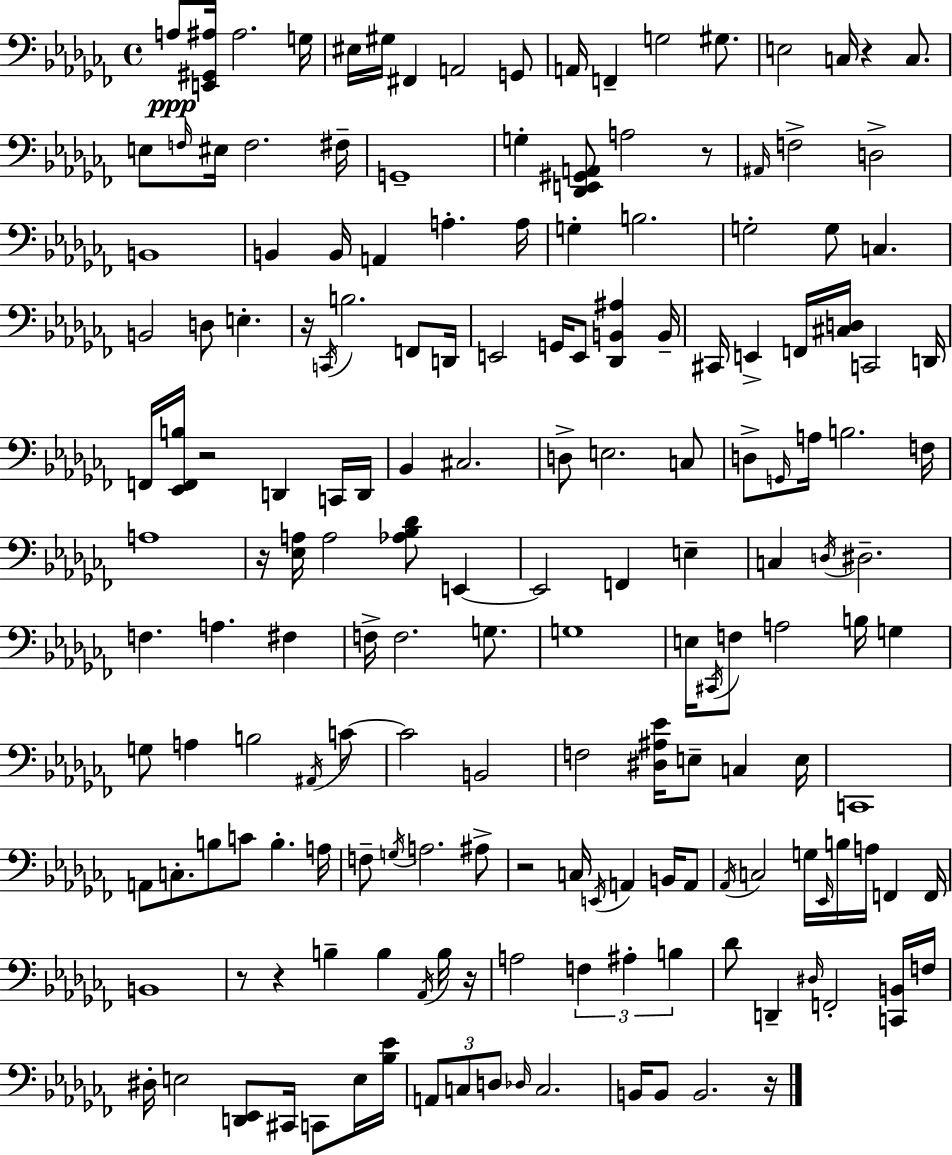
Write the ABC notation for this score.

X:1
T:
M:C
L:1/8
K:Abm clef=bass
!ppp!=A, [=E,,^G,,^A,]/2 ^A,6 =G,/2 | ^E,/2 ^G,/2 ^F,,2 =A,,4 =G,, | =A,,/2 !tenuto!=F,,2 =G,4 ^G,3/2 | =E,4 =C,/2 z2 =C,3/2 |
=E, {=F,/2} ^E,/2 =F,6 !tenuto!^F,/2 | !tenuto!=G,,8 | .=G,2 [D,,=E,,^G,,=A,,] =A,4 z | {^A,,/2} !accent!=F,4 !accent!=D,4 |
=B,,8 | =B,,2 =B,,/2 =A,,2 .=A,3 =A,/2 | .=G,2 =B,6 | .=G,4 =G, =C,3 |
=B,,4 =D, .=E,3 | z/2 {/=C,,/2} =B,6 =F,, =D,,/2 | =E,,4 =G,,/2 =E,, [D,,=B,,^A,]2 !tenuto!=B,,/2 | ^C,,/2 !accent!=E,,2 =F,,/2 [^C,=D,]/2 =C,,4 =D,,/2 |
=F,,/2 [E,,=F,,=B,]/2 z4 =D,,2 =C,,/2 =D,,/2 | B,,2 ^C,6 | !accent!=D, =E,6 =C, | !accent!=D, {=G,,/2} =A,/2 =B,6 =F,/2 |
=A,8 | z/2 [E,=A,]/2 =A,4 [_A,B,D] =E,,2- | =E,,4 =F,,2 !tenuto!=E,2 | =C,2 {/=D,/2} !tenuto!^D,6 |
=F,3 =A,3 ^F,2 | !accent!=F,/2 =F,6 =G,3/2 | =G,8 | =E,/2 {/^C,,/2} =F, =A,4 =B,/2 =G,2 |
=G, =A,2 =B,4 {/^A,,/2} =C- | =C4 =B,,4 | =F,4 [^D,^A,E]/2 !tenuto!=E, =C,2 =E,/2 | =C,,8 |
=A,, .=C,3/2 =B, =C .=B,3 =A,/2 | !tenuto!=F, {/=G,/2} =A,6 !accent!^A, | z4 =C,/2 {/=E,,/2} =A,,2 =B,,/2 =A,, | {/A,,/2} =C,4 =G,/2 {E,,/2} =B,/2 =A,/2 =F,,2 =F,,/2 |
=B,,8 | z z2 !tenuto!=B,2 =B,2 {/A,,/2} =B,/2 z/2 | =A,4 (3=F,2 .^A,2 =B,2 | D !tenuto!=D,,2 {^D,/2} .=F,,4 [=C,,=B,,]/2 =F,/2 |
.^D,/2 =E,4 [=D,,_E,,] ^C,,/2 =C,, =E,/2 [B,_E]/2 | (3=A,, =C, =D, {_D,/2} =C,6 | =B,,/2 =B,, =B,,6 z/2 |]